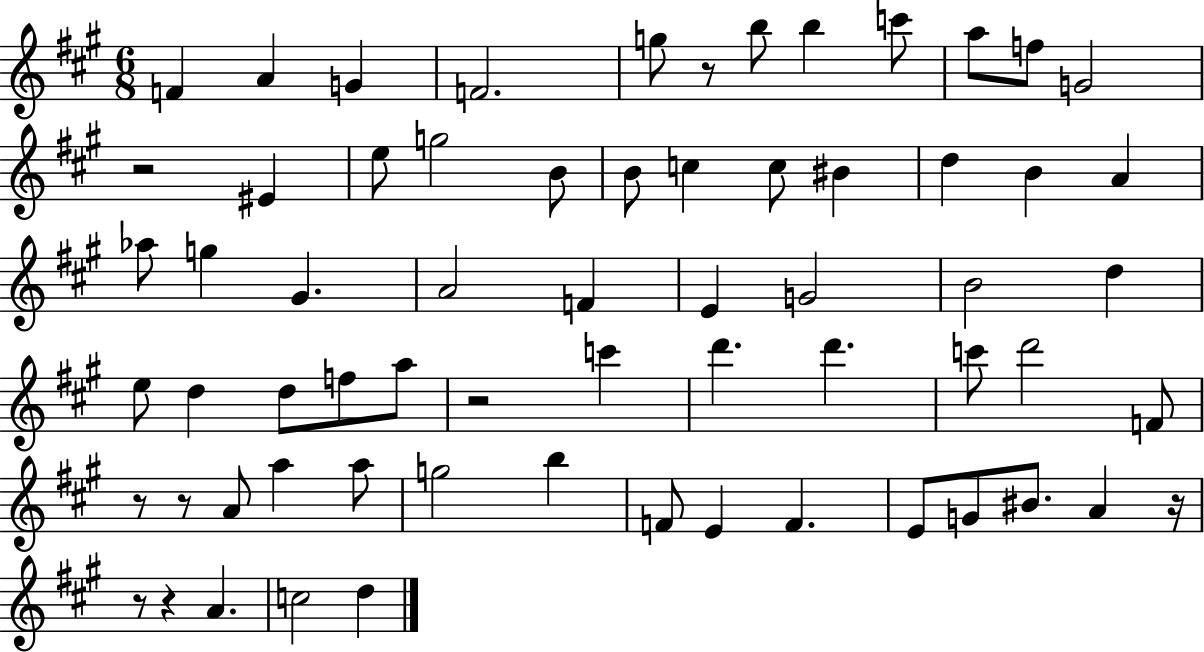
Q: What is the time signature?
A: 6/8